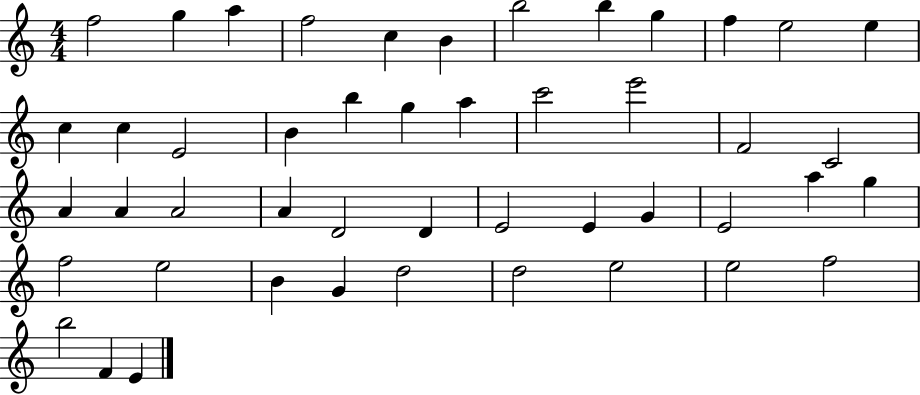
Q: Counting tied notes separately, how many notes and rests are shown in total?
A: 47